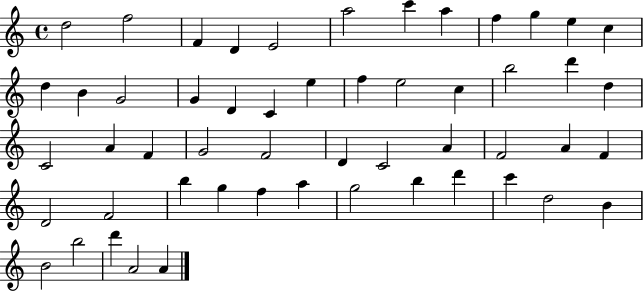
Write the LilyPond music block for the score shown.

{
  \clef treble
  \time 4/4
  \defaultTimeSignature
  \key c \major
  d''2 f''2 | f'4 d'4 e'2 | a''2 c'''4 a''4 | f''4 g''4 e''4 c''4 | \break d''4 b'4 g'2 | g'4 d'4 c'4 e''4 | f''4 e''2 c''4 | b''2 d'''4 d''4 | \break c'2 a'4 f'4 | g'2 f'2 | d'4 c'2 a'4 | f'2 a'4 f'4 | \break d'2 f'2 | b''4 g''4 f''4 a''4 | g''2 b''4 d'''4 | c'''4 d''2 b'4 | \break b'2 b''2 | d'''4 a'2 a'4 | \bar "|."
}